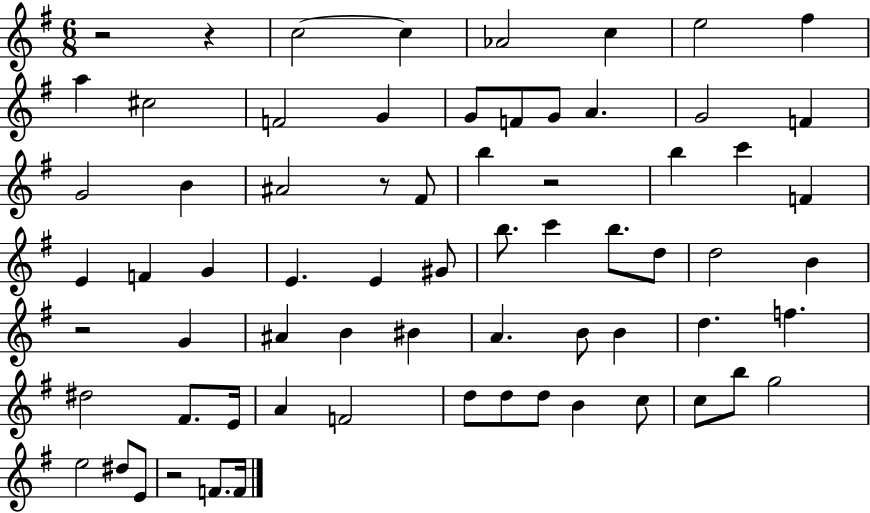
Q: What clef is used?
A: treble